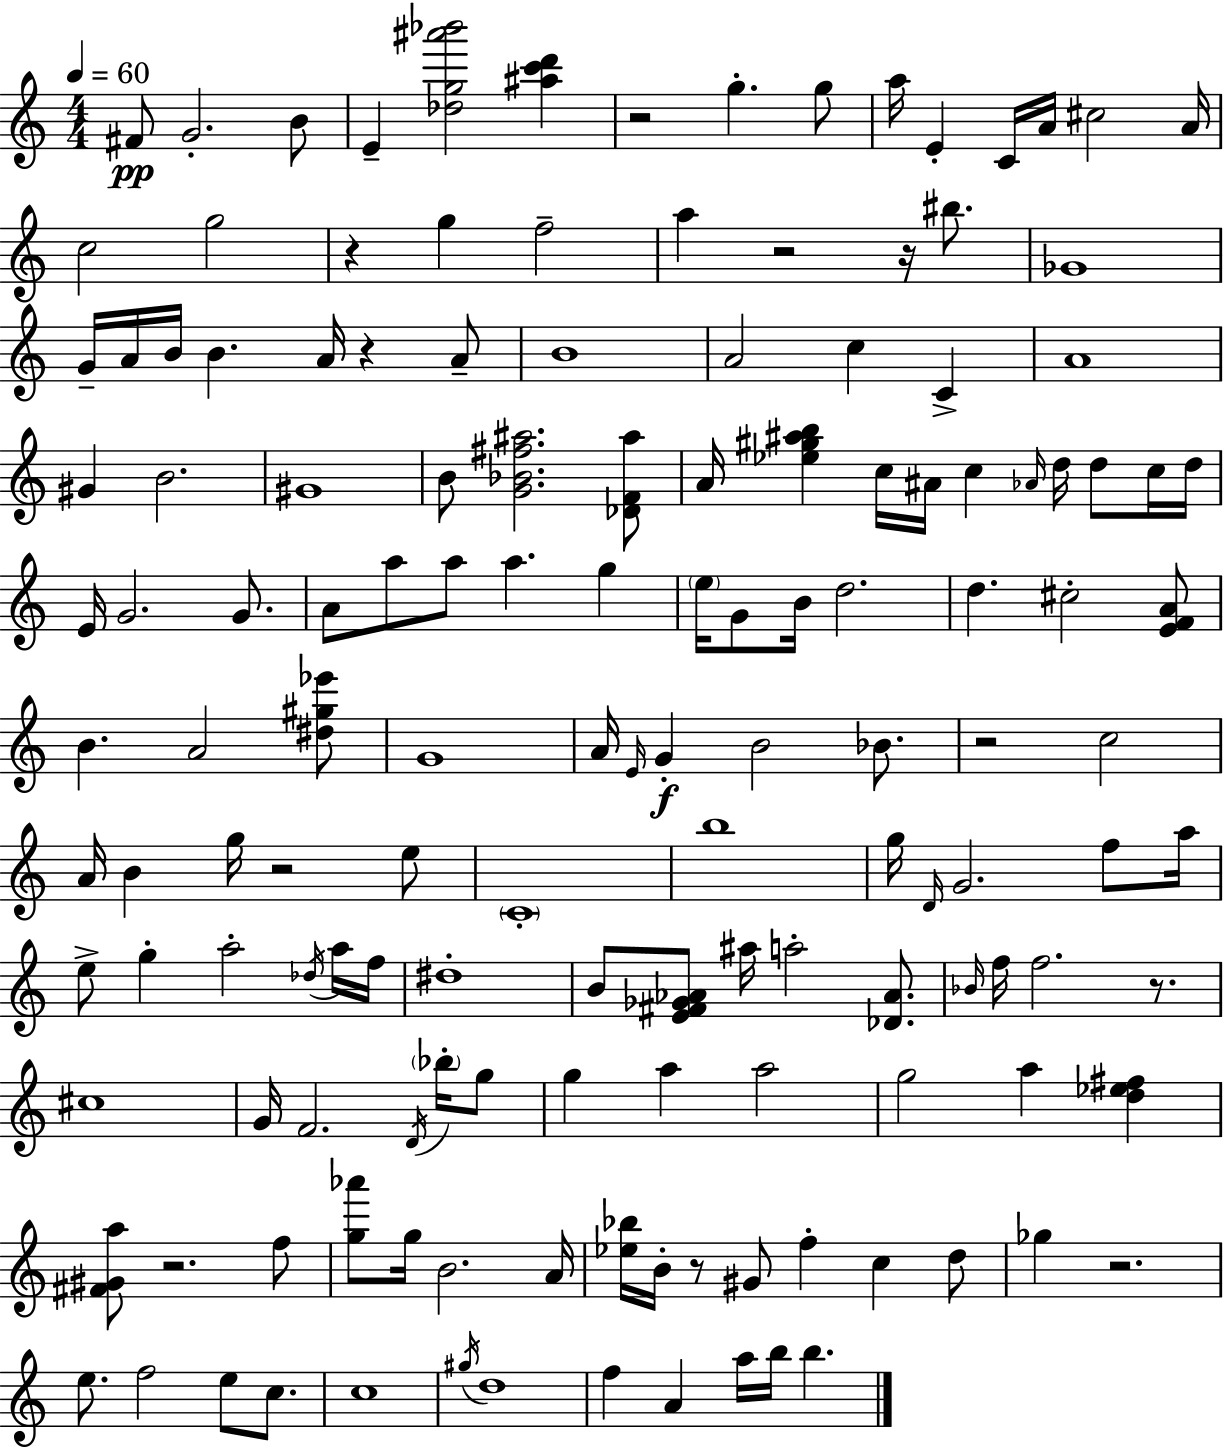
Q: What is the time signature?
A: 4/4